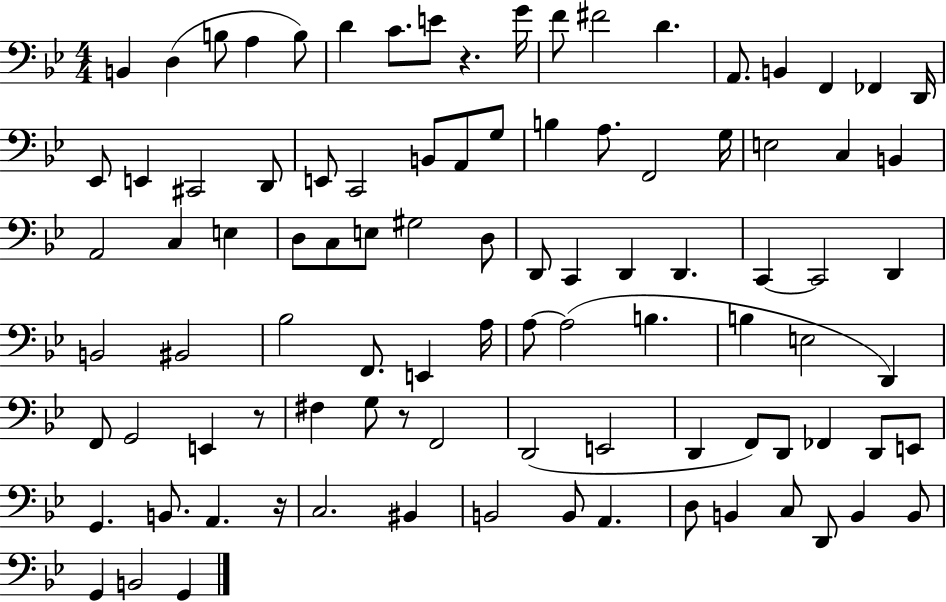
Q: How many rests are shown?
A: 4